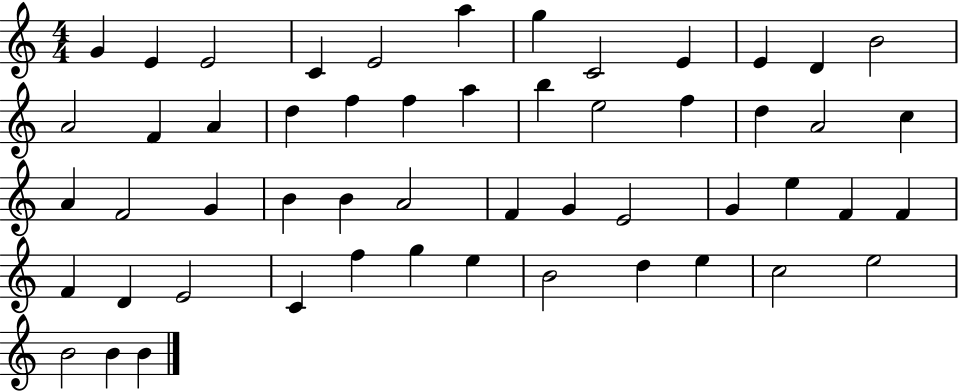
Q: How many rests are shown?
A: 0